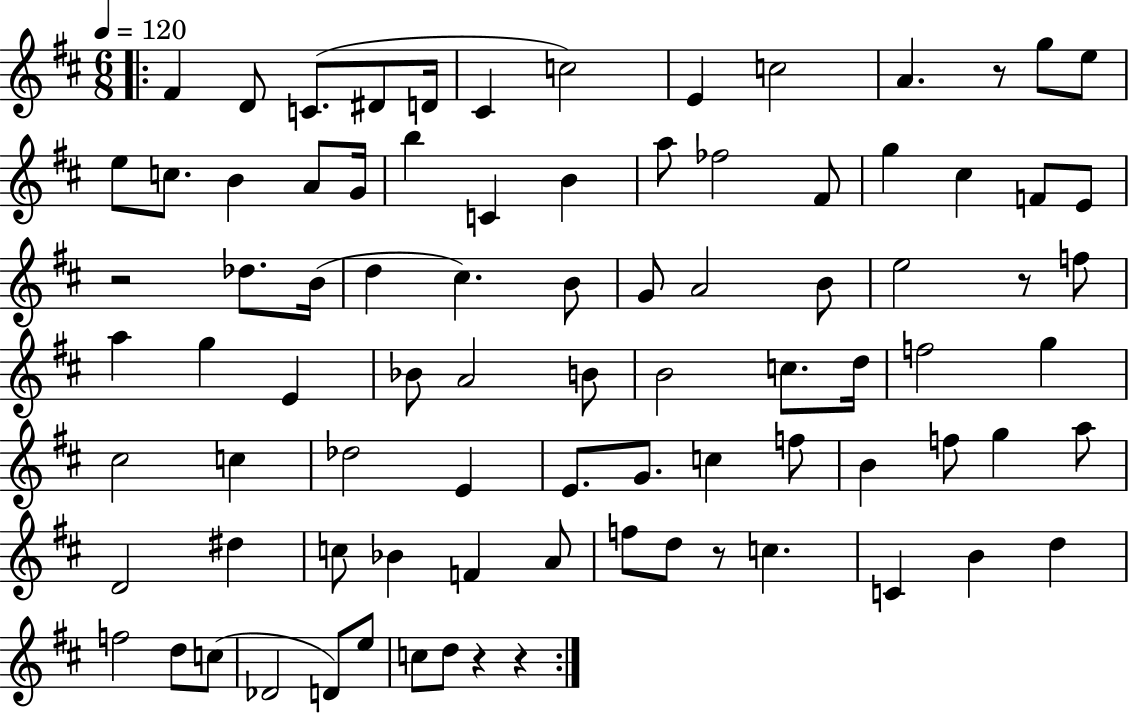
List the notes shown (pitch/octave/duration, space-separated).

F#4/q D4/e C4/e. D#4/e D4/s C#4/q C5/h E4/q C5/h A4/q. R/e G5/e E5/e E5/e C5/e. B4/q A4/e G4/s B5/q C4/q B4/q A5/e Fb5/h F#4/e G5/q C#5/q F4/e E4/e R/h Db5/e. B4/s D5/q C#5/q. B4/e G4/e A4/h B4/e E5/h R/e F5/e A5/q G5/q E4/q Bb4/e A4/h B4/e B4/h C5/e. D5/s F5/h G5/q C#5/h C5/q Db5/h E4/q E4/e. G4/e. C5/q F5/e B4/q F5/e G5/q A5/e D4/h D#5/q C5/e Bb4/q F4/q A4/e F5/e D5/e R/e C5/q. C4/q B4/q D5/q F5/h D5/e C5/e Db4/h D4/e E5/e C5/e D5/e R/q R/q